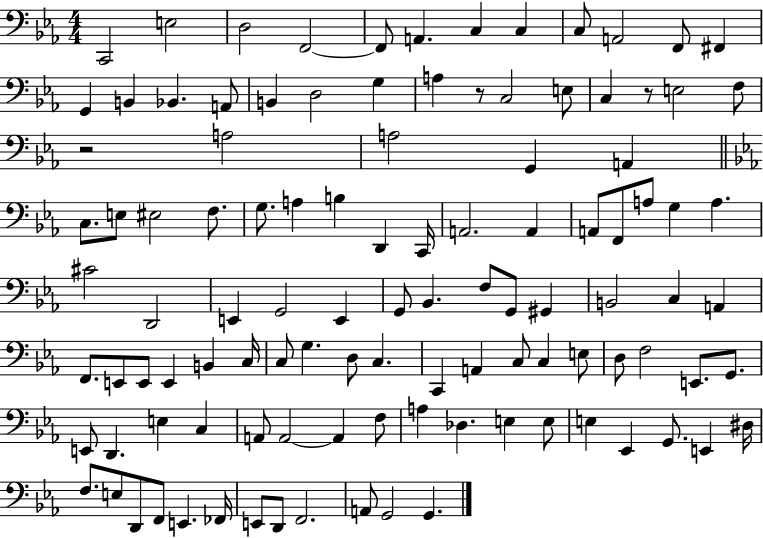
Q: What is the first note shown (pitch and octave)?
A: C2